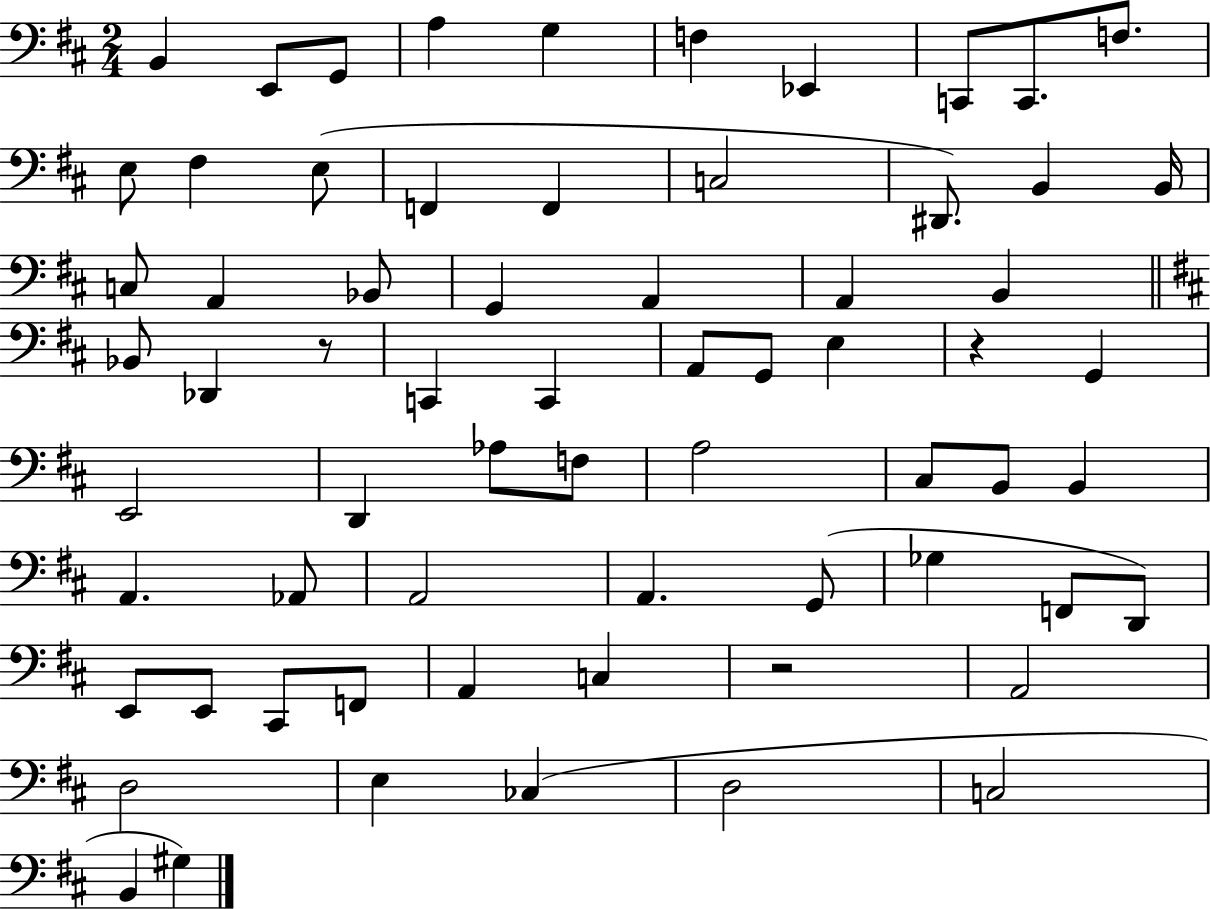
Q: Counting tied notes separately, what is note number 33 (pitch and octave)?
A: E3